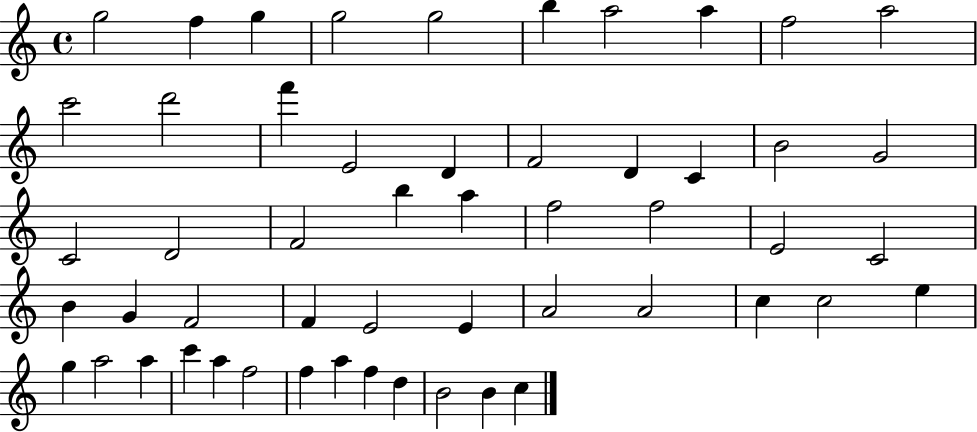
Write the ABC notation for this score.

X:1
T:
M:C
L:1/8
K:C
g4 f2 g2 | g4 g4 | b2 a4 a2 | f4 a4 |
c'4 d'4 | f'2 E4 D2 | F4 D2 C2 | B4 G4 |
C4 D4 | F4 b2 a2 | f4 f4 | E4 C4 |
B2 G2 F4 | F2 E4 E2 | A4 A4 | c2 c4 e2 |
g2 a4 a2 | c'2 a2 f4 | f2 a2 f2 d2 | B4 B2 c2 |]